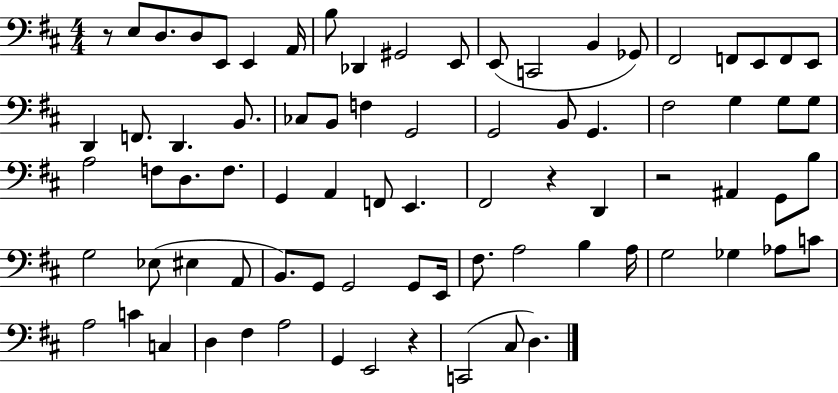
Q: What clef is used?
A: bass